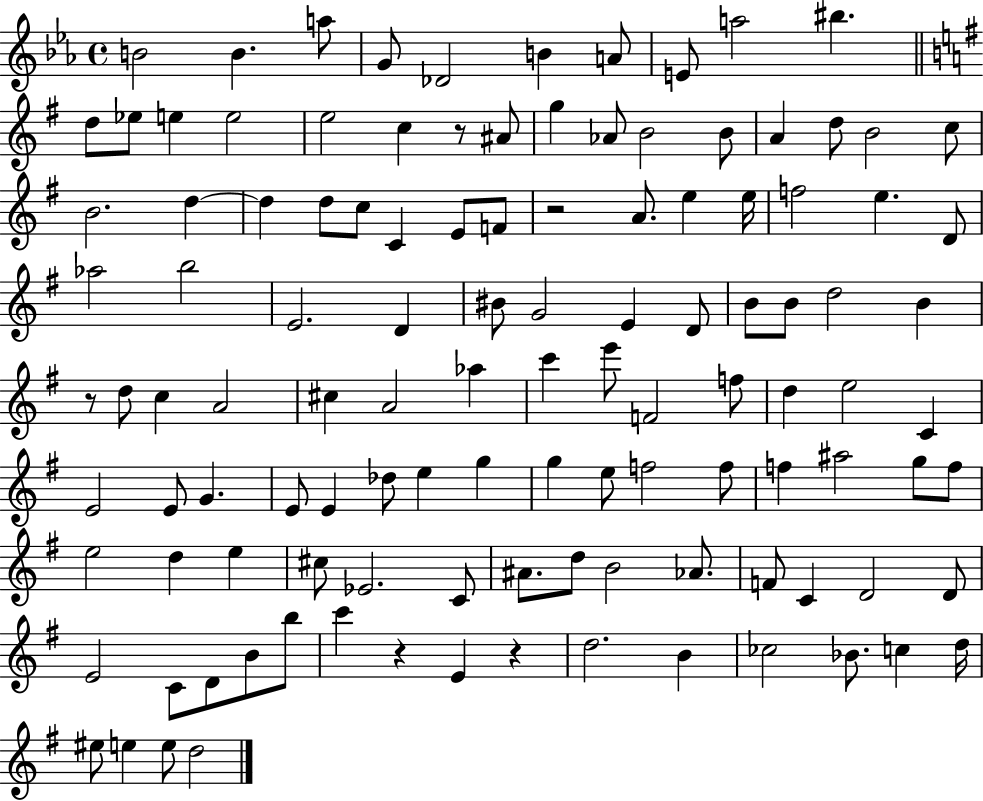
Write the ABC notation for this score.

X:1
T:
M:C
L:1/8
K:Eb
=B4 =B3 =a | G _D4 =B2 =A | =E =a4 ^b3 ||
K:G
d _e =e2 =e4 | e4 c2 z ^A | g2 _A B4 B | A2 d B4 c |
B6 d2- | d2 d c C2 E =F | z4 A3/2 e2 e/2 | =f4 e3 D |
_a4 b4 | E6 D2 | ^B G4 E2 D | B B d4 B2 |
z d c2 A4 | ^c2 A4 _a2 | c'2 e' =F4 =f | d2 e4 C2 |
E4 E G3 | E E2 _d e2 g2 | g2 e =f4 =f | =f2 ^a4 g =f |
e4 d2 e2 | ^c _E6 =C | ^A3/2 d B4 _A3/2 | =F C2 D4 D |
E4 C D B b | c'2 z2 E2 z2 | d6 B2 | _c4 _B3/2 =c2 d/2 |
^e =e2 =e d4 |]